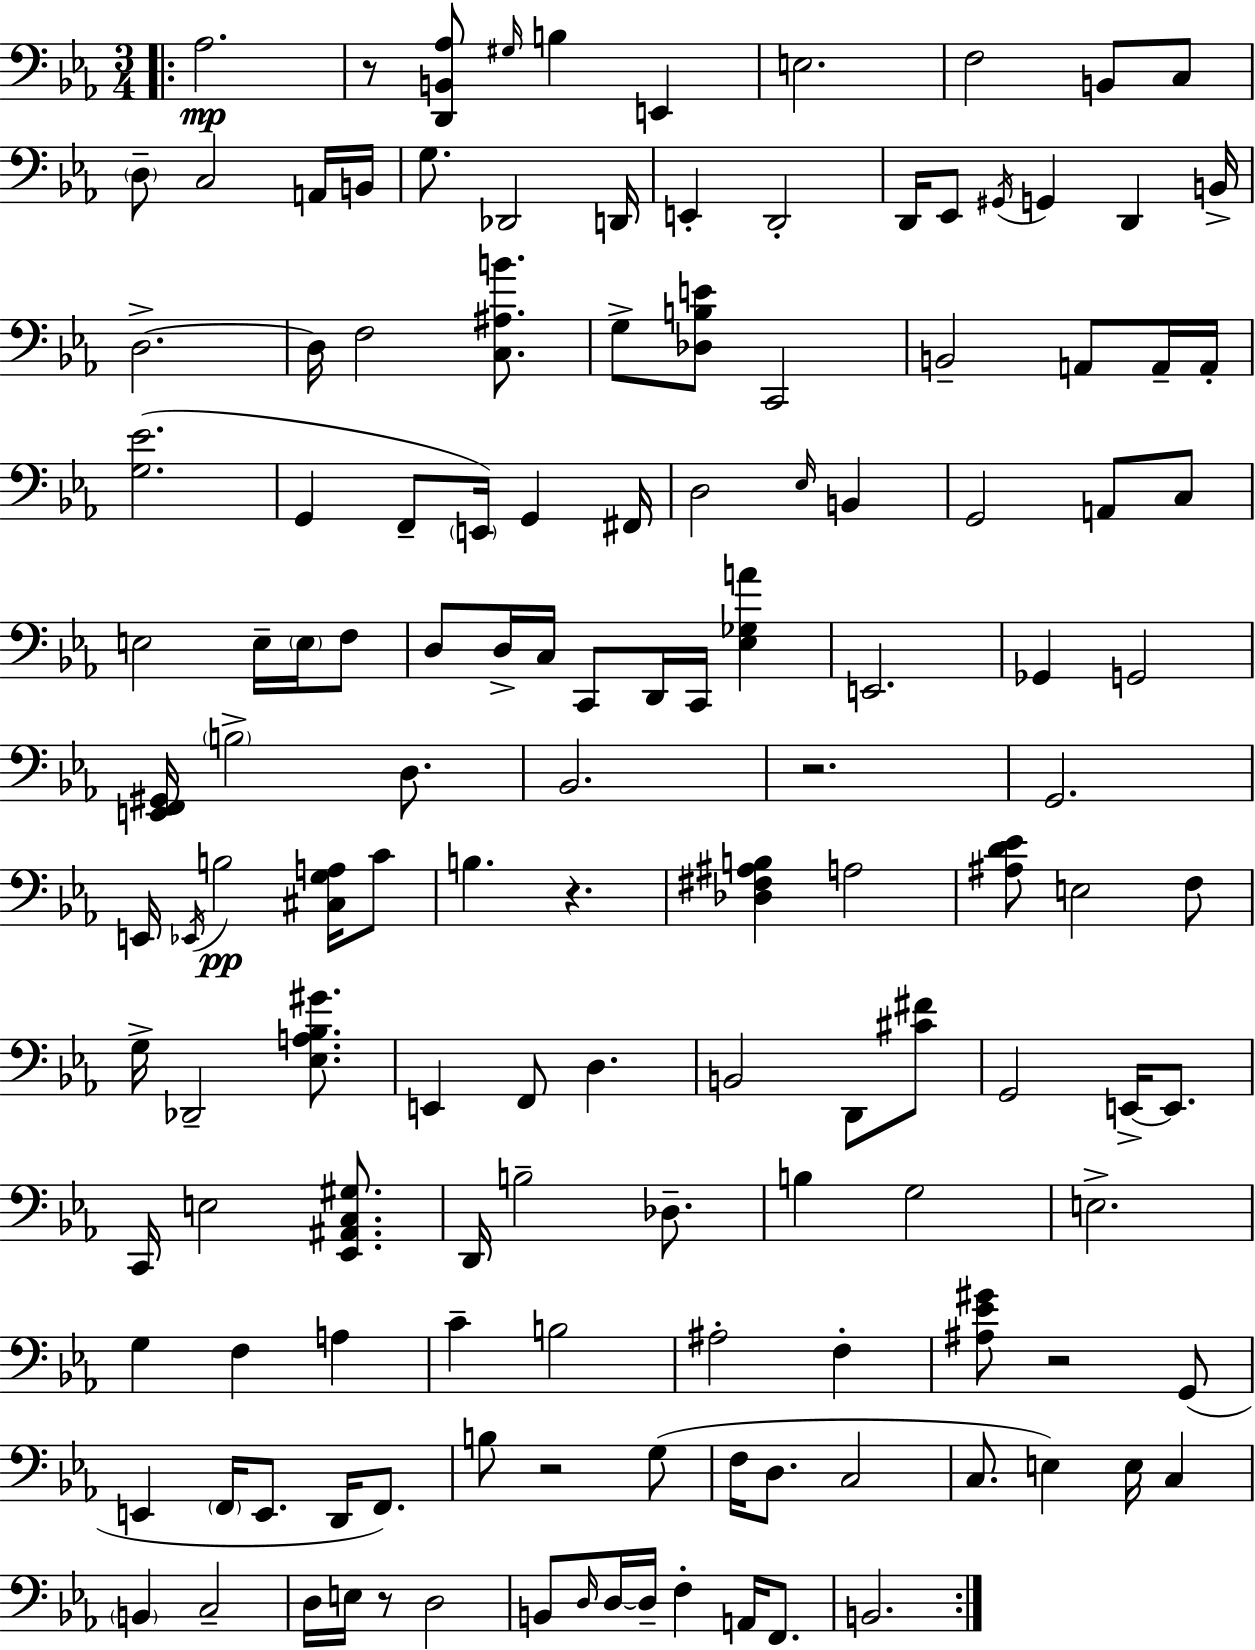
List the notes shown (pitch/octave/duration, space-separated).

Ab3/h. R/e [D2,B2,Ab3]/e {G#3/s} B3/q E2/q E3/h. F3/h B2/e C3/e D3/e C3/h A2/s B2/s G3/e. Db2/h D2/s E2/q D2/h D2/s Eb2/e {G#2/s} G2/q D2/q B2/s D3/h. D3/s F3/h [C3,A#3,B4]/e. G3/e [Db3,B3,E4]/e C2/h B2/h A2/e A2/s A2/s [G3,Eb4]/h. G2/q F2/e E2/s G2/q F#2/s D3/h {Eb3/s} B2/q G2/h A2/e C3/e E3/h E3/s E3/s F3/e D3/e D3/s C3/s C2/e D2/s C2/s [Eb3,Gb3,A4]/q E2/h. Gb2/q G2/h [E2,F2,G#2]/s B3/h D3/e. Bb2/h. R/h. G2/h. E2/s {Eb2/s} B3/h [C#3,G3,A3]/s C4/e B3/q. R/q. [Db3,F#3,A#3,B3]/q A3/h [A#3,D4,Eb4]/e E3/h F3/e G3/s Db2/h [Eb3,A3,Bb3,G#4]/e. E2/q F2/e D3/q. B2/h D2/e [C#4,F#4]/e G2/h E2/s E2/e. C2/s E3/h [Eb2,A#2,C3,G#3]/e. D2/s B3/h Db3/e. B3/q G3/h E3/h. G3/q F3/q A3/q C4/q B3/h A#3/h F3/q [A#3,Eb4,G#4]/e R/h G2/e E2/q F2/s E2/e. D2/s F2/e. B3/e R/h G3/e F3/s D3/e. C3/h C3/e. E3/q E3/s C3/q B2/q C3/h D3/s E3/s R/e D3/h B2/e {D3/s} D3/s D3/s F3/q A2/s F2/e. B2/h.